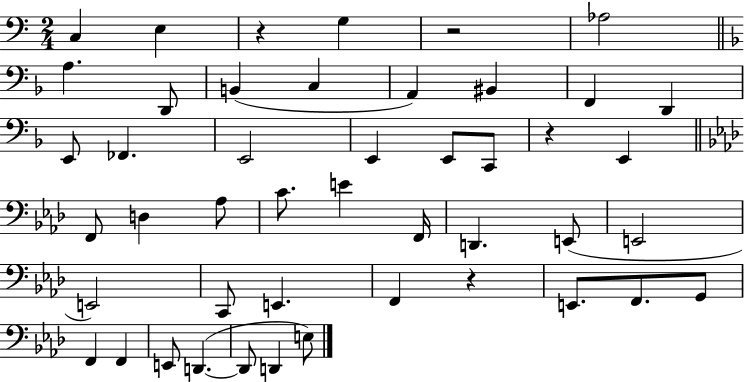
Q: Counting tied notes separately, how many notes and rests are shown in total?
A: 46